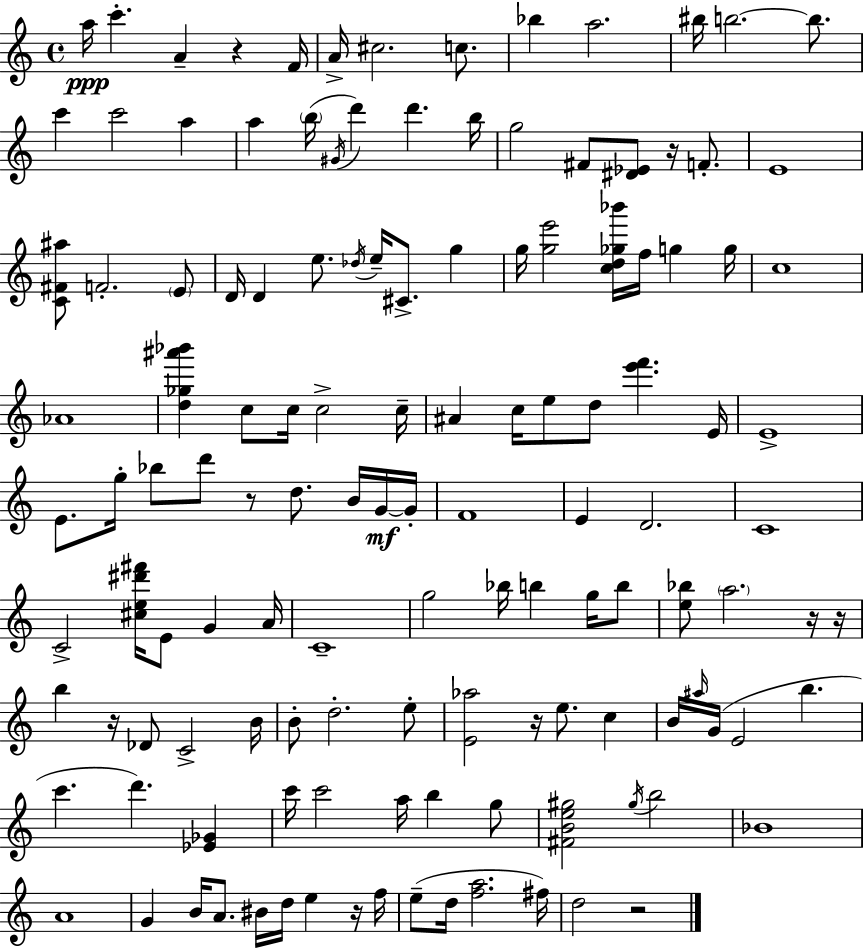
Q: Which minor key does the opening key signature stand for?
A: A minor